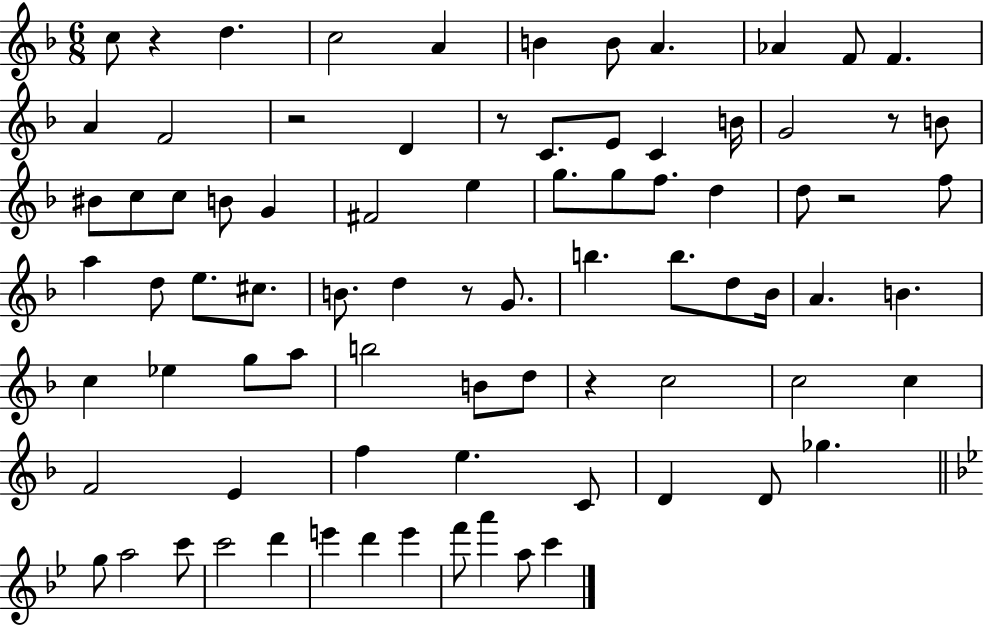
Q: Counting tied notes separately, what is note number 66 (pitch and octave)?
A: C6